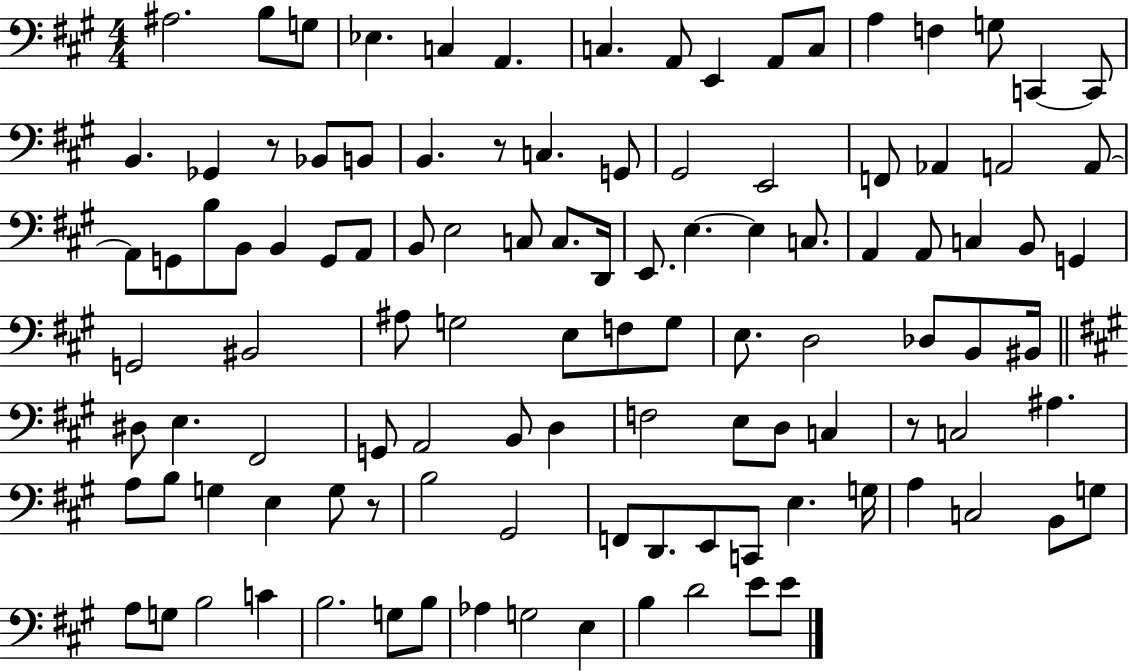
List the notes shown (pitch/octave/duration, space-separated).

A#3/h. B3/e G3/e Eb3/q. C3/q A2/q. C3/q. A2/e E2/q A2/e C3/e A3/q F3/q G3/e C2/q C2/e B2/q. Gb2/q R/e Bb2/e B2/e B2/q. R/e C3/q. G2/e G#2/h E2/h F2/e Ab2/q A2/h A2/e A2/e G2/e B3/e B2/e B2/q G2/e A2/e B2/e E3/h C3/e C3/e. D2/s E2/e. E3/q. E3/q C3/e. A2/q A2/e C3/q B2/e G2/q G2/h B#2/h A#3/e G3/h E3/e F3/e G3/e E3/e. D3/h Db3/e B2/e B#2/s D#3/e E3/q. F#2/h G2/e A2/h B2/e D3/q F3/h E3/e D3/e C3/q R/e C3/h A#3/q. A3/e B3/e G3/q E3/q G3/e R/e B3/h G#2/h F2/e D2/e. E2/e C2/e E3/q. G3/s A3/q C3/h B2/e G3/e A3/e G3/e B3/h C4/q B3/h. G3/e B3/e Ab3/q G3/h E3/q B3/q D4/h E4/e E4/e